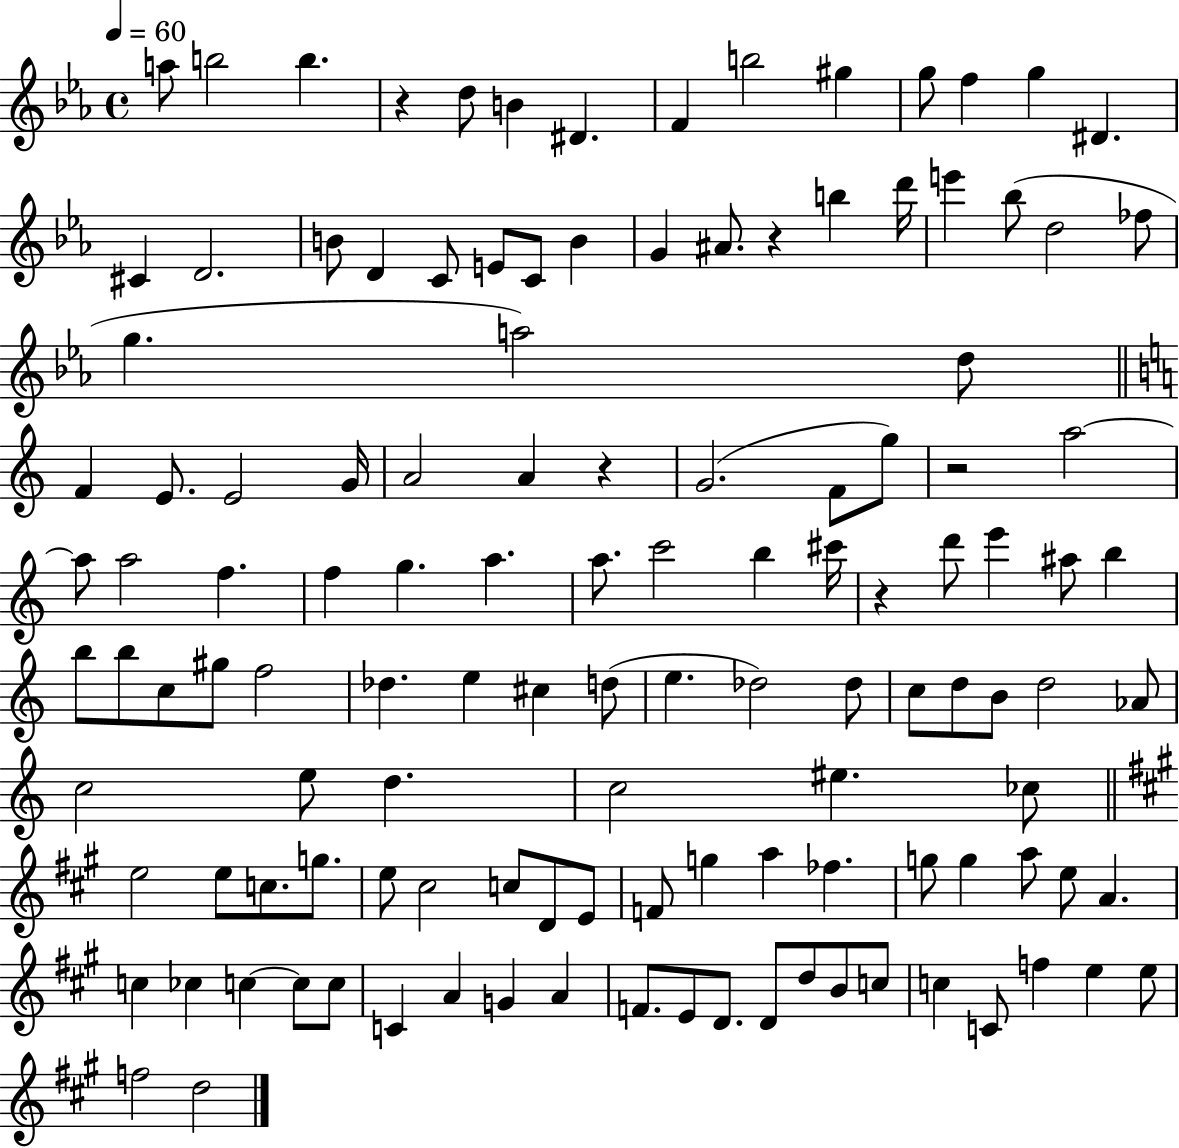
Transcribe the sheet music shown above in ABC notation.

X:1
T:
M:C
L:1/8
Q:1/4=60
K:Eb
=a =b4 =b3 | z2 d =B2 ^D3 | F2 =b4 ^g2 | g f2 g2 ^D3 |
^C2 D6 | =B D2 C =E C =B2 | G2 ^A3/2 z2 =b2 d'/2 | =e'2 (b d4 _f |
g3 =a4) d ||
K:C
F2 E3/2 E4 G/2 | A4 A2 z2 | (G6 F g) | z4 a4- |
a a4 f3 | f2 g3 a3 | a3/2 c'4 b2 ^c'/2 | z2 d' e'2 ^a b2 |
b b c ^g f4 | _d3 e2 ^c2 (=d | e3 _d4) _d | c d B d4 _A |
c4 e d3 | c4 ^e3 _c ||
K:A
e4 e =c3/2 =g3/2 | e c4 =c D E | =F =g2 a2 _f3 | =g =g2 a e A3 |
=c2 _c2 =c2- =c =c | =C2 A2 =G2 A2 | =F3/2 E D3/2 D d B =c | =c2 =C =f2 e2 e |
=f4 d4 |]